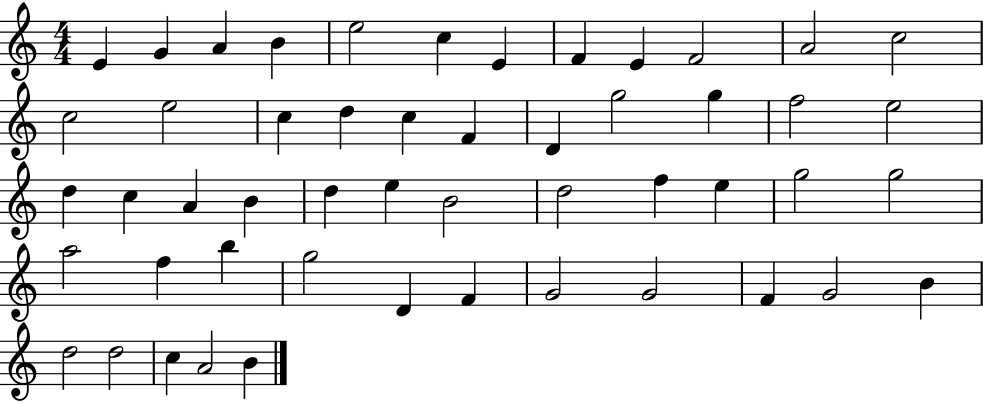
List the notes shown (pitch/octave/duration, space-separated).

E4/q G4/q A4/q B4/q E5/h C5/q E4/q F4/q E4/q F4/h A4/h C5/h C5/h E5/h C5/q D5/q C5/q F4/q D4/q G5/h G5/q F5/h E5/h D5/q C5/q A4/q B4/q D5/q E5/q B4/h D5/h F5/q E5/q G5/h G5/h A5/h F5/q B5/q G5/h D4/q F4/q G4/h G4/h F4/q G4/h B4/q D5/h D5/h C5/q A4/h B4/q